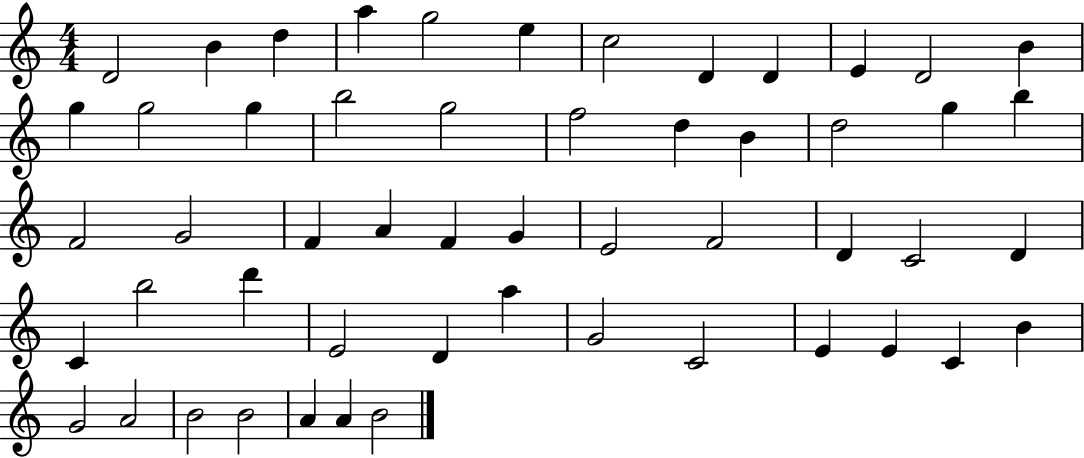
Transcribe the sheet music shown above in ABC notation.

X:1
T:
M:4/4
L:1/8
K:C
D4 B2 d2 | a2 g4 e2 | c4 D2 D2 | E2 D4 B2 |
g2 g4 g2 | b4 g4 | f4 d2 B2 | d4 g2 b2 |
F4 G4 | F2 A2 F2 G2 | E4 F4 | D2 C4 D2 |
C2 b4 d'2 | E4 D2 a2 | G4 C4 | E2 E2 C2 B2 |
G4 A4 | B4 B4 | A2 A2 B4 |]